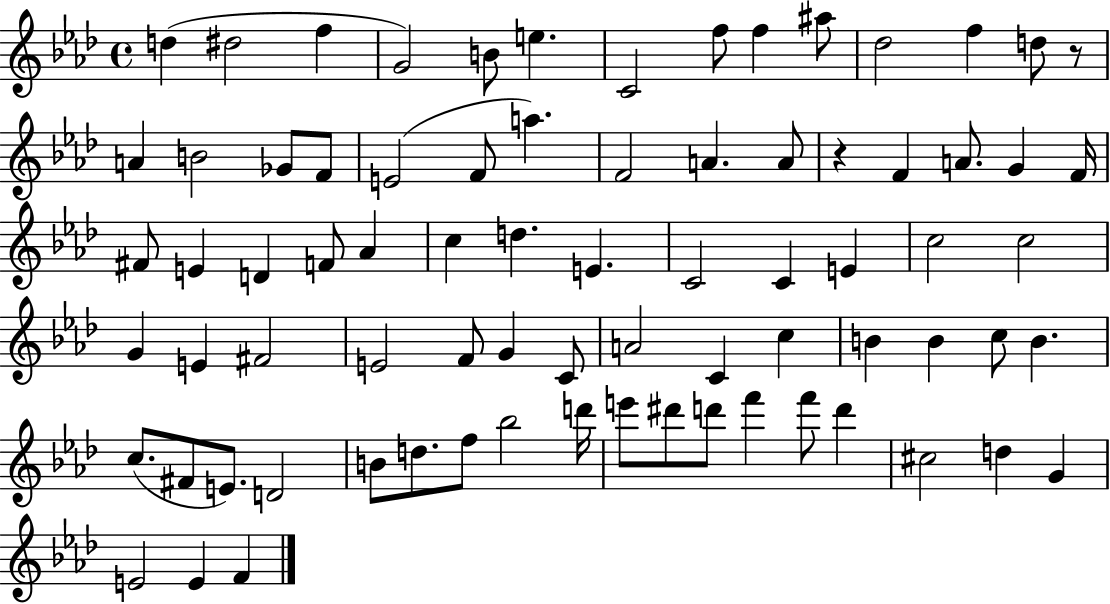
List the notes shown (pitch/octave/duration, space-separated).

D5/q D#5/h F5/q G4/h B4/e E5/q. C4/h F5/e F5/q A#5/e Db5/h F5/q D5/e R/e A4/q B4/h Gb4/e F4/e E4/h F4/e A5/q. F4/h A4/q. A4/e R/q F4/q A4/e. G4/q F4/s F#4/e E4/q D4/q F4/e Ab4/q C5/q D5/q. E4/q. C4/h C4/q E4/q C5/h C5/h G4/q E4/q F#4/h E4/h F4/e G4/q C4/e A4/h C4/q C5/q B4/q B4/q C5/e B4/q. C5/e. F#4/e E4/e. D4/h B4/e D5/e. F5/e Bb5/h D6/s E6/e D#6/e D6/e F6/q F6/e D6/q C#5/h D5/q G4/q E4/h E4/q F4/q